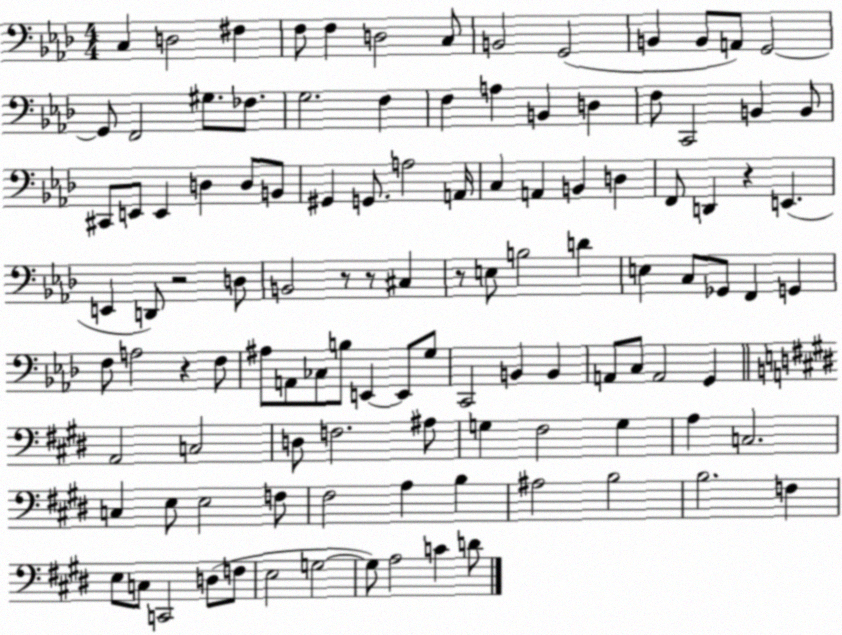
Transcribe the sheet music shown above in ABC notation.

X:1
T:
M:4/4
L:1/8
K:Ab clef=bass
C,2 =D,4 ^F,2 | F, F,2 =D,4 C, | =B,,4 (G,,4 | =B,,2 =B,, =A,,) G,,4- |
G,, F,,4 ^G,3/2 _F,3/2 | G,6 F,2 | F,2 =A,2 =B,,2 =D,2 | F, C,,4 =B,,2 =B,, |
^C,, =E,, =E,,2 =D,2 =D, =B,, | ^G,,2 =G,,3/2 =A,4 =A,,/2 | C,2 =A,,2 =B,,2 =D,2 | F,, =D,,2 z2 (=E,,3 |
=E,,2 =D,,) z4 =D, | =B,,4 z z ^C,2 | z =E, =B,4 =D2 | =E,2 C, _G,, F,,2 =G,,2 |
F, =A,4 z2 F, | ^A, =A,, _C, =B, =E,,2- =E,, G, | C,,4 =B,,2 =B,,2 | =A,, C, =A,,4 G,,2 ||
K:E clef=bass
A,,4 =C,4 | =D, =F,6 ^A, | =G,2 F,4 =G,2 | A,2 =C,6 |
=C,2 E, E,4 =F, | F,4 A,2 B,2 | ^A,4 B,4 | B,6 =F,2 |
E, =C, =C,,4 (=D, =F, | E,4 =G,4- | =G,) A,4 =C2 =D |]